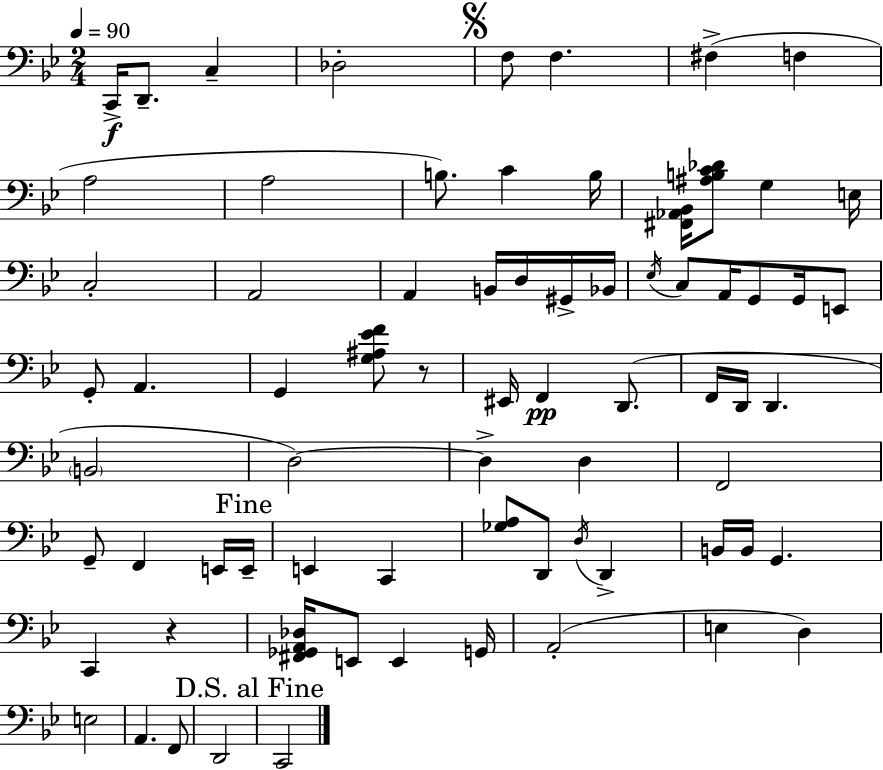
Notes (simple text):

C2/s D2/e. C3/q Db3/h F3/e F3/q. F#3/q F3/q A3/h A3/h B3/e. C4/q B3/s [F#2,Ab2,Bb2]/s [A#3,B3,C4,Db4]/e G3/q E3/s C3/h A2/h A2/q B2/s D3/s G#2/s Bb2/s {Eb3/s} C3/e A2/s G2/e G2/s E2/e G2/e A2/q. G2/q [G3,A#3,Eb4,F4]/e R/e E#2/s F2/q D2/e. F2/s D2/s D2/q. B2/h D3/h D3/q D3/q F2/h G2/e F2/q E2/s E2/s E2/q C2/q [Gb3,A3]/e D2/e {D3/s} D2/q B2/s B2/s G2/q. C2/q R/q [F#2,Gb2,A2,Db3]/s E2/e E2/q G2/s A2/h E3/q D3/q E3/h A2/q. F2/e D2/h C2/h